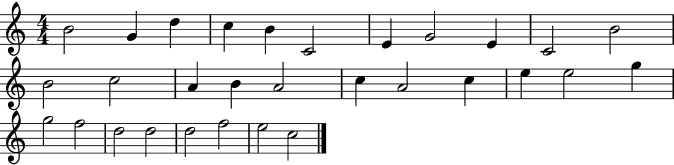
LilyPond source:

{
  \clef treble
  \numericTimeSignature
  \time 4/4
  \key c \major
  b'2 g'4 d''4 | c''4 b'4 c'2 | e'4 g'2 e'4 | c'2 b'2 | \break b'2 c''2 | a'4 b'4 a'2 | c''4 a'2 c''4 | e''4 e''2 g''4 | \break g''2 f''2 | d''2 d''2 | d''2 f''2 | e''2 c''2 | \break \bar "|."
}